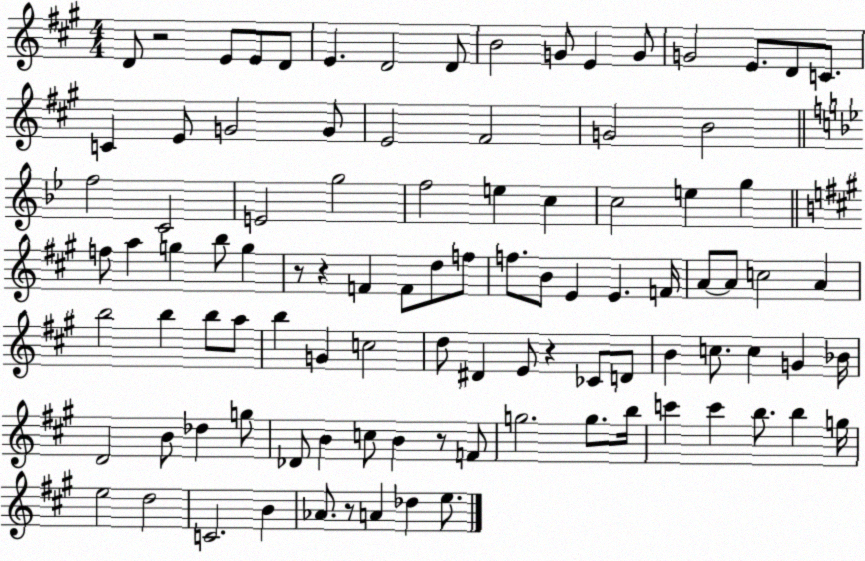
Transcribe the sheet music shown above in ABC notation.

X:1
T:
M:4/4
L:1/8
K:A
D z4 E E D | E3 D4 D | B4 =G E2 =G | =G4 E3/2 D =C3/2 |
=C2 E =G4 =G | E4 F4 | =G4 B4 ||
K:Gm
f4 C4 | =E4 g4 | f4 =e2 c2 | c4 =e2 g2 ||
K:A
=f a2 =g2 b =g2 | z z2 =F2 =F d =f | =f3/2 B E2 E3 =F/2 | A- A =c4 A2 |
b4 b2 b a | b2 =G2 =c4 | d ^D2 E z2 _C =D | B2 =c3/2 =c2 =G2 _B/2 |
D4 B _d2 =g | _D B2 =c B2 z =F | =g6 =g3/2 b/2 | =c'2 =c'2 b3/2 b2 =g/2 |
e4 d4 | =C6 B2 | _A3/2 z =A2 _d2 e3/2 |]